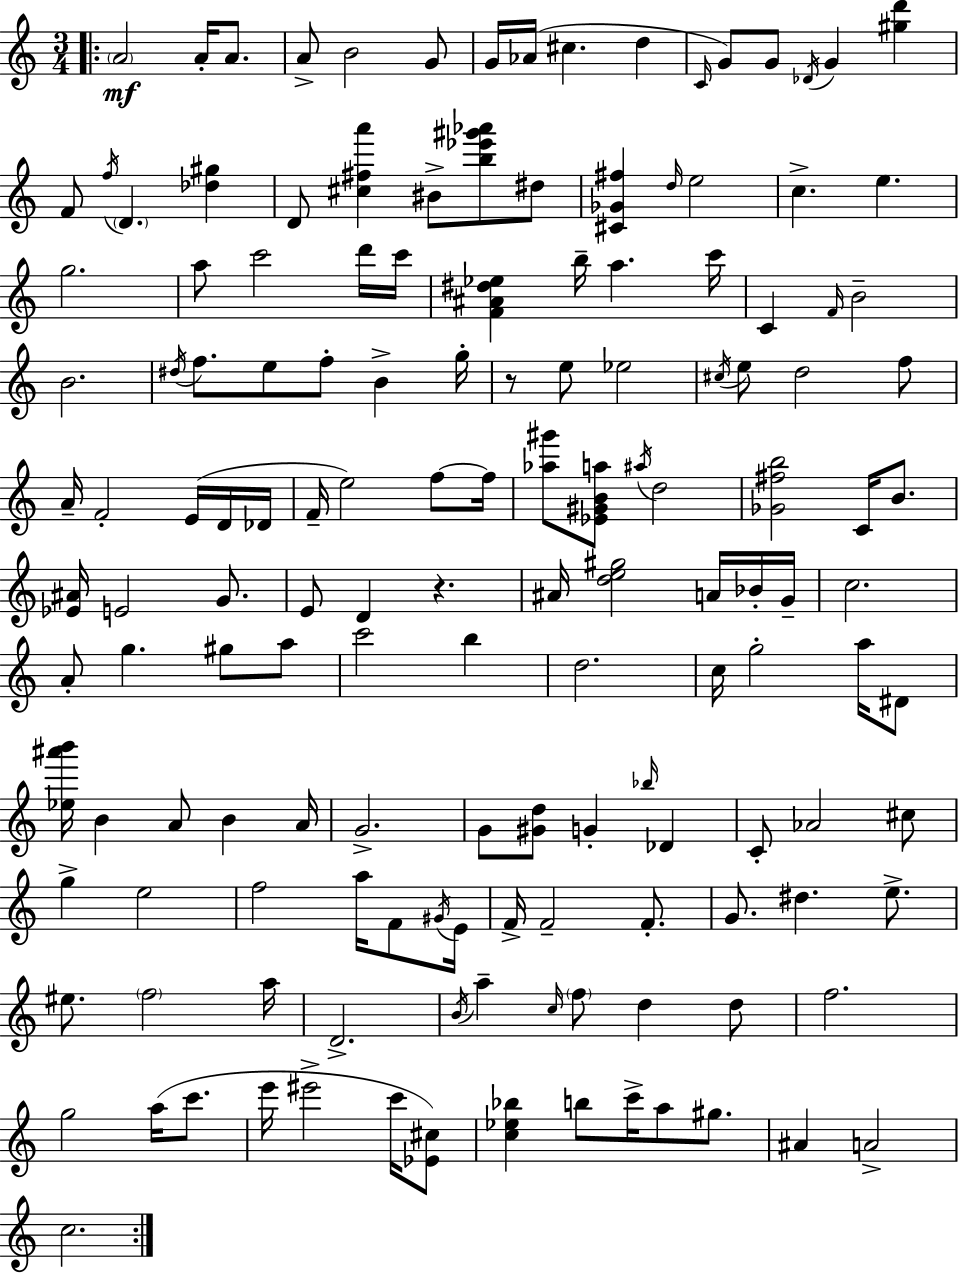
X:1
T:
M:3/4
L:1/8
K:C
|: !mf!A4 .A/2 A3/2 | !accent!A B4 G | G/2 (_A/2 ^c3 d2 | {C/2} G) G {/_D/2} G2 [^g=d']2 |
F {/f/2} D3 [_d^g]2 | D [^c^fa']2 !accent!^B [=b_e'^g'_a'] ^d | [^C_G^f]2 {d/2} e4 | !accent!c3 e3 |
g6 | a c'4 d'/2 c'/2 | [F^A^d_e]2 !tenuto!b/2 =a3 c'/2 | C2 {F/2} !tenuto!B4 |
B6 | {/^d/2} f3/2 e .f !accent!B2 .g/2 | z e _e4 | {/^c/2} e d4 f |
!tenuto!A/2 .F4 (E/2 D/2 _D/2 | !tenuto!F/2 e4) f- f/2 | [_a^g'] [_E^GB=a] {/^a/2} d4 | [_G^fb]4 C/2 B3/2 |
[_E^A]/2 =E4 G3/2 | E D2 z3 | ^A/2 [de^g]4 =A/2 ._B/2 !tenuto!=G/2 | c6 |
.A g3 ^g a | c'4 b2 | d6 | c/2 .g4 a/2 ^D |
[_e^a'b']/2 B2 =A B2 =A/2 | !accent!G6 | G [^Gd] .=G2 {_b/2} _D2 | .C _A4 ^c |
!accent!g2 e4 | f4 a/2 F {/^G/2} E/2 | !accent!F/2 !tenuto!F4 .F3/2 | G3/2 ^d3 !accent!e3/2 |
^e3/2 f4 a/2 | !accent!D6 | {/B/2} !tenuto!a2 {c/2} f d2 d | f6 |
g4 (a/2 c'3/2 | e'/2 !accent!^e'4 c'/2 [_E^c]) | [c_e_b]2 =b !accent!c'/2 a ^g3/2 | ^A2 !accent!=A4 |
c6 :|